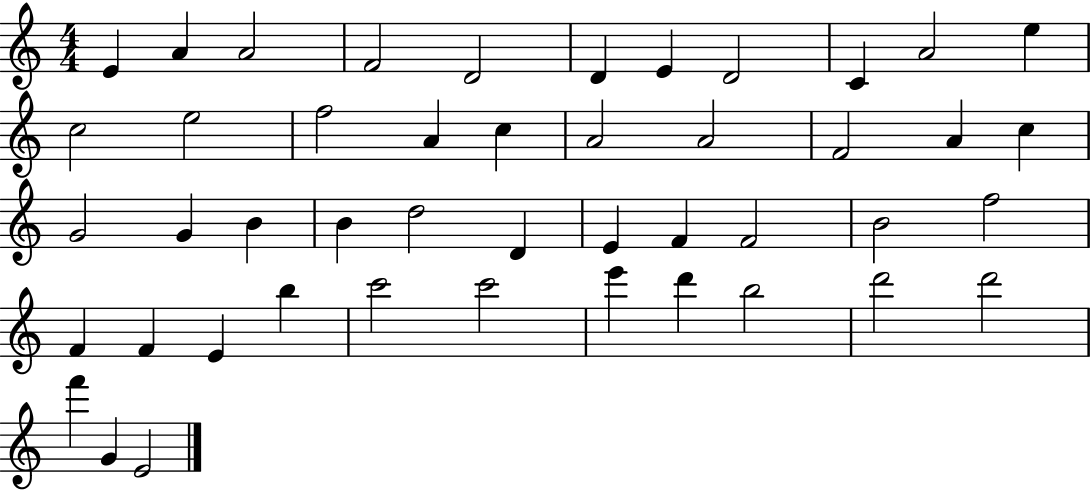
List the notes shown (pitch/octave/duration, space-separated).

E4/q A4/q A4/h F4/h D4/h D4/q E4/q D4/h C4/q A4/h E5/q C5/h E5/h F5/h A4/q C5/q A4/h A4/h F4/h A4/q C5/q G4/h G4/q B4/q B4/q D5/h D4/q E4/q F4/q F4/h B4/h F5/h F4/q F4/q E4/q B5/q C6/h C6/h E6/q D6/q B5/h D6/h D6/h F6/q G4/q E4/h